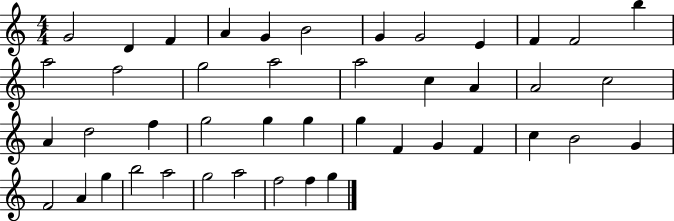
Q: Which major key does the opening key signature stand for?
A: C major